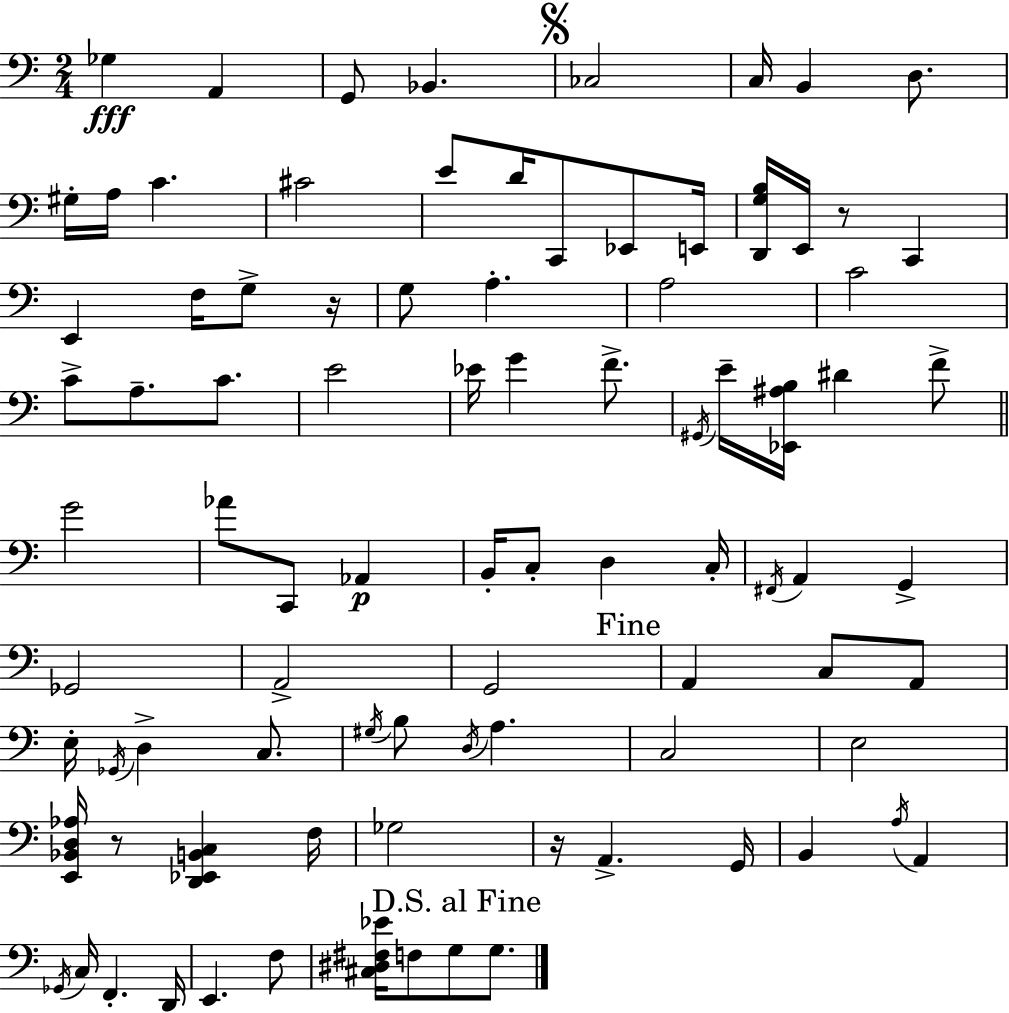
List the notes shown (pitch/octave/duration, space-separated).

Gb3/q A2/q G2/e Bb2/q. Cb3/h C3/s B2/q D3/e. G#3/s A3/s C4/q. C#4/h E4/e D4/s C2/e Eb2/e E2/s [D2,G3,B3]/s E2/s R/e C2/q E2/q F3/s G3/e R/s G3/e A3/q. A3/h C4/h C4/e A3/e. C4/e. E4/h Eb4/s G4/q F4/e. {G#2/s} E4/s [Eb2,A#3,B3]/s D#4/q F4/e G4/h Ab4/e C2/e Ab2/q B2/s C3/e D3/q C3/s {F#2/s} A2/q G2/q Gb2/h A2/h G2/h A2/q C3/e A2/e E3/s {Gb2/s} D3/q C3/e. {G#3/s} B3/e {D3/s} A3/q. C3/h E3/h [E2,Bb2,D3,Ab3]/s R/e [D2,Eb2,B2,C3]/q F3/s Gb3/h R/s A2/q. G2/s B2/q {A3/s} A2/q {Gb2/s} C3/s F2/q. D2/s E2/q. F3/e [C#3,D#3,F#3,Eb4]/s F3/e G3/e G3/e.